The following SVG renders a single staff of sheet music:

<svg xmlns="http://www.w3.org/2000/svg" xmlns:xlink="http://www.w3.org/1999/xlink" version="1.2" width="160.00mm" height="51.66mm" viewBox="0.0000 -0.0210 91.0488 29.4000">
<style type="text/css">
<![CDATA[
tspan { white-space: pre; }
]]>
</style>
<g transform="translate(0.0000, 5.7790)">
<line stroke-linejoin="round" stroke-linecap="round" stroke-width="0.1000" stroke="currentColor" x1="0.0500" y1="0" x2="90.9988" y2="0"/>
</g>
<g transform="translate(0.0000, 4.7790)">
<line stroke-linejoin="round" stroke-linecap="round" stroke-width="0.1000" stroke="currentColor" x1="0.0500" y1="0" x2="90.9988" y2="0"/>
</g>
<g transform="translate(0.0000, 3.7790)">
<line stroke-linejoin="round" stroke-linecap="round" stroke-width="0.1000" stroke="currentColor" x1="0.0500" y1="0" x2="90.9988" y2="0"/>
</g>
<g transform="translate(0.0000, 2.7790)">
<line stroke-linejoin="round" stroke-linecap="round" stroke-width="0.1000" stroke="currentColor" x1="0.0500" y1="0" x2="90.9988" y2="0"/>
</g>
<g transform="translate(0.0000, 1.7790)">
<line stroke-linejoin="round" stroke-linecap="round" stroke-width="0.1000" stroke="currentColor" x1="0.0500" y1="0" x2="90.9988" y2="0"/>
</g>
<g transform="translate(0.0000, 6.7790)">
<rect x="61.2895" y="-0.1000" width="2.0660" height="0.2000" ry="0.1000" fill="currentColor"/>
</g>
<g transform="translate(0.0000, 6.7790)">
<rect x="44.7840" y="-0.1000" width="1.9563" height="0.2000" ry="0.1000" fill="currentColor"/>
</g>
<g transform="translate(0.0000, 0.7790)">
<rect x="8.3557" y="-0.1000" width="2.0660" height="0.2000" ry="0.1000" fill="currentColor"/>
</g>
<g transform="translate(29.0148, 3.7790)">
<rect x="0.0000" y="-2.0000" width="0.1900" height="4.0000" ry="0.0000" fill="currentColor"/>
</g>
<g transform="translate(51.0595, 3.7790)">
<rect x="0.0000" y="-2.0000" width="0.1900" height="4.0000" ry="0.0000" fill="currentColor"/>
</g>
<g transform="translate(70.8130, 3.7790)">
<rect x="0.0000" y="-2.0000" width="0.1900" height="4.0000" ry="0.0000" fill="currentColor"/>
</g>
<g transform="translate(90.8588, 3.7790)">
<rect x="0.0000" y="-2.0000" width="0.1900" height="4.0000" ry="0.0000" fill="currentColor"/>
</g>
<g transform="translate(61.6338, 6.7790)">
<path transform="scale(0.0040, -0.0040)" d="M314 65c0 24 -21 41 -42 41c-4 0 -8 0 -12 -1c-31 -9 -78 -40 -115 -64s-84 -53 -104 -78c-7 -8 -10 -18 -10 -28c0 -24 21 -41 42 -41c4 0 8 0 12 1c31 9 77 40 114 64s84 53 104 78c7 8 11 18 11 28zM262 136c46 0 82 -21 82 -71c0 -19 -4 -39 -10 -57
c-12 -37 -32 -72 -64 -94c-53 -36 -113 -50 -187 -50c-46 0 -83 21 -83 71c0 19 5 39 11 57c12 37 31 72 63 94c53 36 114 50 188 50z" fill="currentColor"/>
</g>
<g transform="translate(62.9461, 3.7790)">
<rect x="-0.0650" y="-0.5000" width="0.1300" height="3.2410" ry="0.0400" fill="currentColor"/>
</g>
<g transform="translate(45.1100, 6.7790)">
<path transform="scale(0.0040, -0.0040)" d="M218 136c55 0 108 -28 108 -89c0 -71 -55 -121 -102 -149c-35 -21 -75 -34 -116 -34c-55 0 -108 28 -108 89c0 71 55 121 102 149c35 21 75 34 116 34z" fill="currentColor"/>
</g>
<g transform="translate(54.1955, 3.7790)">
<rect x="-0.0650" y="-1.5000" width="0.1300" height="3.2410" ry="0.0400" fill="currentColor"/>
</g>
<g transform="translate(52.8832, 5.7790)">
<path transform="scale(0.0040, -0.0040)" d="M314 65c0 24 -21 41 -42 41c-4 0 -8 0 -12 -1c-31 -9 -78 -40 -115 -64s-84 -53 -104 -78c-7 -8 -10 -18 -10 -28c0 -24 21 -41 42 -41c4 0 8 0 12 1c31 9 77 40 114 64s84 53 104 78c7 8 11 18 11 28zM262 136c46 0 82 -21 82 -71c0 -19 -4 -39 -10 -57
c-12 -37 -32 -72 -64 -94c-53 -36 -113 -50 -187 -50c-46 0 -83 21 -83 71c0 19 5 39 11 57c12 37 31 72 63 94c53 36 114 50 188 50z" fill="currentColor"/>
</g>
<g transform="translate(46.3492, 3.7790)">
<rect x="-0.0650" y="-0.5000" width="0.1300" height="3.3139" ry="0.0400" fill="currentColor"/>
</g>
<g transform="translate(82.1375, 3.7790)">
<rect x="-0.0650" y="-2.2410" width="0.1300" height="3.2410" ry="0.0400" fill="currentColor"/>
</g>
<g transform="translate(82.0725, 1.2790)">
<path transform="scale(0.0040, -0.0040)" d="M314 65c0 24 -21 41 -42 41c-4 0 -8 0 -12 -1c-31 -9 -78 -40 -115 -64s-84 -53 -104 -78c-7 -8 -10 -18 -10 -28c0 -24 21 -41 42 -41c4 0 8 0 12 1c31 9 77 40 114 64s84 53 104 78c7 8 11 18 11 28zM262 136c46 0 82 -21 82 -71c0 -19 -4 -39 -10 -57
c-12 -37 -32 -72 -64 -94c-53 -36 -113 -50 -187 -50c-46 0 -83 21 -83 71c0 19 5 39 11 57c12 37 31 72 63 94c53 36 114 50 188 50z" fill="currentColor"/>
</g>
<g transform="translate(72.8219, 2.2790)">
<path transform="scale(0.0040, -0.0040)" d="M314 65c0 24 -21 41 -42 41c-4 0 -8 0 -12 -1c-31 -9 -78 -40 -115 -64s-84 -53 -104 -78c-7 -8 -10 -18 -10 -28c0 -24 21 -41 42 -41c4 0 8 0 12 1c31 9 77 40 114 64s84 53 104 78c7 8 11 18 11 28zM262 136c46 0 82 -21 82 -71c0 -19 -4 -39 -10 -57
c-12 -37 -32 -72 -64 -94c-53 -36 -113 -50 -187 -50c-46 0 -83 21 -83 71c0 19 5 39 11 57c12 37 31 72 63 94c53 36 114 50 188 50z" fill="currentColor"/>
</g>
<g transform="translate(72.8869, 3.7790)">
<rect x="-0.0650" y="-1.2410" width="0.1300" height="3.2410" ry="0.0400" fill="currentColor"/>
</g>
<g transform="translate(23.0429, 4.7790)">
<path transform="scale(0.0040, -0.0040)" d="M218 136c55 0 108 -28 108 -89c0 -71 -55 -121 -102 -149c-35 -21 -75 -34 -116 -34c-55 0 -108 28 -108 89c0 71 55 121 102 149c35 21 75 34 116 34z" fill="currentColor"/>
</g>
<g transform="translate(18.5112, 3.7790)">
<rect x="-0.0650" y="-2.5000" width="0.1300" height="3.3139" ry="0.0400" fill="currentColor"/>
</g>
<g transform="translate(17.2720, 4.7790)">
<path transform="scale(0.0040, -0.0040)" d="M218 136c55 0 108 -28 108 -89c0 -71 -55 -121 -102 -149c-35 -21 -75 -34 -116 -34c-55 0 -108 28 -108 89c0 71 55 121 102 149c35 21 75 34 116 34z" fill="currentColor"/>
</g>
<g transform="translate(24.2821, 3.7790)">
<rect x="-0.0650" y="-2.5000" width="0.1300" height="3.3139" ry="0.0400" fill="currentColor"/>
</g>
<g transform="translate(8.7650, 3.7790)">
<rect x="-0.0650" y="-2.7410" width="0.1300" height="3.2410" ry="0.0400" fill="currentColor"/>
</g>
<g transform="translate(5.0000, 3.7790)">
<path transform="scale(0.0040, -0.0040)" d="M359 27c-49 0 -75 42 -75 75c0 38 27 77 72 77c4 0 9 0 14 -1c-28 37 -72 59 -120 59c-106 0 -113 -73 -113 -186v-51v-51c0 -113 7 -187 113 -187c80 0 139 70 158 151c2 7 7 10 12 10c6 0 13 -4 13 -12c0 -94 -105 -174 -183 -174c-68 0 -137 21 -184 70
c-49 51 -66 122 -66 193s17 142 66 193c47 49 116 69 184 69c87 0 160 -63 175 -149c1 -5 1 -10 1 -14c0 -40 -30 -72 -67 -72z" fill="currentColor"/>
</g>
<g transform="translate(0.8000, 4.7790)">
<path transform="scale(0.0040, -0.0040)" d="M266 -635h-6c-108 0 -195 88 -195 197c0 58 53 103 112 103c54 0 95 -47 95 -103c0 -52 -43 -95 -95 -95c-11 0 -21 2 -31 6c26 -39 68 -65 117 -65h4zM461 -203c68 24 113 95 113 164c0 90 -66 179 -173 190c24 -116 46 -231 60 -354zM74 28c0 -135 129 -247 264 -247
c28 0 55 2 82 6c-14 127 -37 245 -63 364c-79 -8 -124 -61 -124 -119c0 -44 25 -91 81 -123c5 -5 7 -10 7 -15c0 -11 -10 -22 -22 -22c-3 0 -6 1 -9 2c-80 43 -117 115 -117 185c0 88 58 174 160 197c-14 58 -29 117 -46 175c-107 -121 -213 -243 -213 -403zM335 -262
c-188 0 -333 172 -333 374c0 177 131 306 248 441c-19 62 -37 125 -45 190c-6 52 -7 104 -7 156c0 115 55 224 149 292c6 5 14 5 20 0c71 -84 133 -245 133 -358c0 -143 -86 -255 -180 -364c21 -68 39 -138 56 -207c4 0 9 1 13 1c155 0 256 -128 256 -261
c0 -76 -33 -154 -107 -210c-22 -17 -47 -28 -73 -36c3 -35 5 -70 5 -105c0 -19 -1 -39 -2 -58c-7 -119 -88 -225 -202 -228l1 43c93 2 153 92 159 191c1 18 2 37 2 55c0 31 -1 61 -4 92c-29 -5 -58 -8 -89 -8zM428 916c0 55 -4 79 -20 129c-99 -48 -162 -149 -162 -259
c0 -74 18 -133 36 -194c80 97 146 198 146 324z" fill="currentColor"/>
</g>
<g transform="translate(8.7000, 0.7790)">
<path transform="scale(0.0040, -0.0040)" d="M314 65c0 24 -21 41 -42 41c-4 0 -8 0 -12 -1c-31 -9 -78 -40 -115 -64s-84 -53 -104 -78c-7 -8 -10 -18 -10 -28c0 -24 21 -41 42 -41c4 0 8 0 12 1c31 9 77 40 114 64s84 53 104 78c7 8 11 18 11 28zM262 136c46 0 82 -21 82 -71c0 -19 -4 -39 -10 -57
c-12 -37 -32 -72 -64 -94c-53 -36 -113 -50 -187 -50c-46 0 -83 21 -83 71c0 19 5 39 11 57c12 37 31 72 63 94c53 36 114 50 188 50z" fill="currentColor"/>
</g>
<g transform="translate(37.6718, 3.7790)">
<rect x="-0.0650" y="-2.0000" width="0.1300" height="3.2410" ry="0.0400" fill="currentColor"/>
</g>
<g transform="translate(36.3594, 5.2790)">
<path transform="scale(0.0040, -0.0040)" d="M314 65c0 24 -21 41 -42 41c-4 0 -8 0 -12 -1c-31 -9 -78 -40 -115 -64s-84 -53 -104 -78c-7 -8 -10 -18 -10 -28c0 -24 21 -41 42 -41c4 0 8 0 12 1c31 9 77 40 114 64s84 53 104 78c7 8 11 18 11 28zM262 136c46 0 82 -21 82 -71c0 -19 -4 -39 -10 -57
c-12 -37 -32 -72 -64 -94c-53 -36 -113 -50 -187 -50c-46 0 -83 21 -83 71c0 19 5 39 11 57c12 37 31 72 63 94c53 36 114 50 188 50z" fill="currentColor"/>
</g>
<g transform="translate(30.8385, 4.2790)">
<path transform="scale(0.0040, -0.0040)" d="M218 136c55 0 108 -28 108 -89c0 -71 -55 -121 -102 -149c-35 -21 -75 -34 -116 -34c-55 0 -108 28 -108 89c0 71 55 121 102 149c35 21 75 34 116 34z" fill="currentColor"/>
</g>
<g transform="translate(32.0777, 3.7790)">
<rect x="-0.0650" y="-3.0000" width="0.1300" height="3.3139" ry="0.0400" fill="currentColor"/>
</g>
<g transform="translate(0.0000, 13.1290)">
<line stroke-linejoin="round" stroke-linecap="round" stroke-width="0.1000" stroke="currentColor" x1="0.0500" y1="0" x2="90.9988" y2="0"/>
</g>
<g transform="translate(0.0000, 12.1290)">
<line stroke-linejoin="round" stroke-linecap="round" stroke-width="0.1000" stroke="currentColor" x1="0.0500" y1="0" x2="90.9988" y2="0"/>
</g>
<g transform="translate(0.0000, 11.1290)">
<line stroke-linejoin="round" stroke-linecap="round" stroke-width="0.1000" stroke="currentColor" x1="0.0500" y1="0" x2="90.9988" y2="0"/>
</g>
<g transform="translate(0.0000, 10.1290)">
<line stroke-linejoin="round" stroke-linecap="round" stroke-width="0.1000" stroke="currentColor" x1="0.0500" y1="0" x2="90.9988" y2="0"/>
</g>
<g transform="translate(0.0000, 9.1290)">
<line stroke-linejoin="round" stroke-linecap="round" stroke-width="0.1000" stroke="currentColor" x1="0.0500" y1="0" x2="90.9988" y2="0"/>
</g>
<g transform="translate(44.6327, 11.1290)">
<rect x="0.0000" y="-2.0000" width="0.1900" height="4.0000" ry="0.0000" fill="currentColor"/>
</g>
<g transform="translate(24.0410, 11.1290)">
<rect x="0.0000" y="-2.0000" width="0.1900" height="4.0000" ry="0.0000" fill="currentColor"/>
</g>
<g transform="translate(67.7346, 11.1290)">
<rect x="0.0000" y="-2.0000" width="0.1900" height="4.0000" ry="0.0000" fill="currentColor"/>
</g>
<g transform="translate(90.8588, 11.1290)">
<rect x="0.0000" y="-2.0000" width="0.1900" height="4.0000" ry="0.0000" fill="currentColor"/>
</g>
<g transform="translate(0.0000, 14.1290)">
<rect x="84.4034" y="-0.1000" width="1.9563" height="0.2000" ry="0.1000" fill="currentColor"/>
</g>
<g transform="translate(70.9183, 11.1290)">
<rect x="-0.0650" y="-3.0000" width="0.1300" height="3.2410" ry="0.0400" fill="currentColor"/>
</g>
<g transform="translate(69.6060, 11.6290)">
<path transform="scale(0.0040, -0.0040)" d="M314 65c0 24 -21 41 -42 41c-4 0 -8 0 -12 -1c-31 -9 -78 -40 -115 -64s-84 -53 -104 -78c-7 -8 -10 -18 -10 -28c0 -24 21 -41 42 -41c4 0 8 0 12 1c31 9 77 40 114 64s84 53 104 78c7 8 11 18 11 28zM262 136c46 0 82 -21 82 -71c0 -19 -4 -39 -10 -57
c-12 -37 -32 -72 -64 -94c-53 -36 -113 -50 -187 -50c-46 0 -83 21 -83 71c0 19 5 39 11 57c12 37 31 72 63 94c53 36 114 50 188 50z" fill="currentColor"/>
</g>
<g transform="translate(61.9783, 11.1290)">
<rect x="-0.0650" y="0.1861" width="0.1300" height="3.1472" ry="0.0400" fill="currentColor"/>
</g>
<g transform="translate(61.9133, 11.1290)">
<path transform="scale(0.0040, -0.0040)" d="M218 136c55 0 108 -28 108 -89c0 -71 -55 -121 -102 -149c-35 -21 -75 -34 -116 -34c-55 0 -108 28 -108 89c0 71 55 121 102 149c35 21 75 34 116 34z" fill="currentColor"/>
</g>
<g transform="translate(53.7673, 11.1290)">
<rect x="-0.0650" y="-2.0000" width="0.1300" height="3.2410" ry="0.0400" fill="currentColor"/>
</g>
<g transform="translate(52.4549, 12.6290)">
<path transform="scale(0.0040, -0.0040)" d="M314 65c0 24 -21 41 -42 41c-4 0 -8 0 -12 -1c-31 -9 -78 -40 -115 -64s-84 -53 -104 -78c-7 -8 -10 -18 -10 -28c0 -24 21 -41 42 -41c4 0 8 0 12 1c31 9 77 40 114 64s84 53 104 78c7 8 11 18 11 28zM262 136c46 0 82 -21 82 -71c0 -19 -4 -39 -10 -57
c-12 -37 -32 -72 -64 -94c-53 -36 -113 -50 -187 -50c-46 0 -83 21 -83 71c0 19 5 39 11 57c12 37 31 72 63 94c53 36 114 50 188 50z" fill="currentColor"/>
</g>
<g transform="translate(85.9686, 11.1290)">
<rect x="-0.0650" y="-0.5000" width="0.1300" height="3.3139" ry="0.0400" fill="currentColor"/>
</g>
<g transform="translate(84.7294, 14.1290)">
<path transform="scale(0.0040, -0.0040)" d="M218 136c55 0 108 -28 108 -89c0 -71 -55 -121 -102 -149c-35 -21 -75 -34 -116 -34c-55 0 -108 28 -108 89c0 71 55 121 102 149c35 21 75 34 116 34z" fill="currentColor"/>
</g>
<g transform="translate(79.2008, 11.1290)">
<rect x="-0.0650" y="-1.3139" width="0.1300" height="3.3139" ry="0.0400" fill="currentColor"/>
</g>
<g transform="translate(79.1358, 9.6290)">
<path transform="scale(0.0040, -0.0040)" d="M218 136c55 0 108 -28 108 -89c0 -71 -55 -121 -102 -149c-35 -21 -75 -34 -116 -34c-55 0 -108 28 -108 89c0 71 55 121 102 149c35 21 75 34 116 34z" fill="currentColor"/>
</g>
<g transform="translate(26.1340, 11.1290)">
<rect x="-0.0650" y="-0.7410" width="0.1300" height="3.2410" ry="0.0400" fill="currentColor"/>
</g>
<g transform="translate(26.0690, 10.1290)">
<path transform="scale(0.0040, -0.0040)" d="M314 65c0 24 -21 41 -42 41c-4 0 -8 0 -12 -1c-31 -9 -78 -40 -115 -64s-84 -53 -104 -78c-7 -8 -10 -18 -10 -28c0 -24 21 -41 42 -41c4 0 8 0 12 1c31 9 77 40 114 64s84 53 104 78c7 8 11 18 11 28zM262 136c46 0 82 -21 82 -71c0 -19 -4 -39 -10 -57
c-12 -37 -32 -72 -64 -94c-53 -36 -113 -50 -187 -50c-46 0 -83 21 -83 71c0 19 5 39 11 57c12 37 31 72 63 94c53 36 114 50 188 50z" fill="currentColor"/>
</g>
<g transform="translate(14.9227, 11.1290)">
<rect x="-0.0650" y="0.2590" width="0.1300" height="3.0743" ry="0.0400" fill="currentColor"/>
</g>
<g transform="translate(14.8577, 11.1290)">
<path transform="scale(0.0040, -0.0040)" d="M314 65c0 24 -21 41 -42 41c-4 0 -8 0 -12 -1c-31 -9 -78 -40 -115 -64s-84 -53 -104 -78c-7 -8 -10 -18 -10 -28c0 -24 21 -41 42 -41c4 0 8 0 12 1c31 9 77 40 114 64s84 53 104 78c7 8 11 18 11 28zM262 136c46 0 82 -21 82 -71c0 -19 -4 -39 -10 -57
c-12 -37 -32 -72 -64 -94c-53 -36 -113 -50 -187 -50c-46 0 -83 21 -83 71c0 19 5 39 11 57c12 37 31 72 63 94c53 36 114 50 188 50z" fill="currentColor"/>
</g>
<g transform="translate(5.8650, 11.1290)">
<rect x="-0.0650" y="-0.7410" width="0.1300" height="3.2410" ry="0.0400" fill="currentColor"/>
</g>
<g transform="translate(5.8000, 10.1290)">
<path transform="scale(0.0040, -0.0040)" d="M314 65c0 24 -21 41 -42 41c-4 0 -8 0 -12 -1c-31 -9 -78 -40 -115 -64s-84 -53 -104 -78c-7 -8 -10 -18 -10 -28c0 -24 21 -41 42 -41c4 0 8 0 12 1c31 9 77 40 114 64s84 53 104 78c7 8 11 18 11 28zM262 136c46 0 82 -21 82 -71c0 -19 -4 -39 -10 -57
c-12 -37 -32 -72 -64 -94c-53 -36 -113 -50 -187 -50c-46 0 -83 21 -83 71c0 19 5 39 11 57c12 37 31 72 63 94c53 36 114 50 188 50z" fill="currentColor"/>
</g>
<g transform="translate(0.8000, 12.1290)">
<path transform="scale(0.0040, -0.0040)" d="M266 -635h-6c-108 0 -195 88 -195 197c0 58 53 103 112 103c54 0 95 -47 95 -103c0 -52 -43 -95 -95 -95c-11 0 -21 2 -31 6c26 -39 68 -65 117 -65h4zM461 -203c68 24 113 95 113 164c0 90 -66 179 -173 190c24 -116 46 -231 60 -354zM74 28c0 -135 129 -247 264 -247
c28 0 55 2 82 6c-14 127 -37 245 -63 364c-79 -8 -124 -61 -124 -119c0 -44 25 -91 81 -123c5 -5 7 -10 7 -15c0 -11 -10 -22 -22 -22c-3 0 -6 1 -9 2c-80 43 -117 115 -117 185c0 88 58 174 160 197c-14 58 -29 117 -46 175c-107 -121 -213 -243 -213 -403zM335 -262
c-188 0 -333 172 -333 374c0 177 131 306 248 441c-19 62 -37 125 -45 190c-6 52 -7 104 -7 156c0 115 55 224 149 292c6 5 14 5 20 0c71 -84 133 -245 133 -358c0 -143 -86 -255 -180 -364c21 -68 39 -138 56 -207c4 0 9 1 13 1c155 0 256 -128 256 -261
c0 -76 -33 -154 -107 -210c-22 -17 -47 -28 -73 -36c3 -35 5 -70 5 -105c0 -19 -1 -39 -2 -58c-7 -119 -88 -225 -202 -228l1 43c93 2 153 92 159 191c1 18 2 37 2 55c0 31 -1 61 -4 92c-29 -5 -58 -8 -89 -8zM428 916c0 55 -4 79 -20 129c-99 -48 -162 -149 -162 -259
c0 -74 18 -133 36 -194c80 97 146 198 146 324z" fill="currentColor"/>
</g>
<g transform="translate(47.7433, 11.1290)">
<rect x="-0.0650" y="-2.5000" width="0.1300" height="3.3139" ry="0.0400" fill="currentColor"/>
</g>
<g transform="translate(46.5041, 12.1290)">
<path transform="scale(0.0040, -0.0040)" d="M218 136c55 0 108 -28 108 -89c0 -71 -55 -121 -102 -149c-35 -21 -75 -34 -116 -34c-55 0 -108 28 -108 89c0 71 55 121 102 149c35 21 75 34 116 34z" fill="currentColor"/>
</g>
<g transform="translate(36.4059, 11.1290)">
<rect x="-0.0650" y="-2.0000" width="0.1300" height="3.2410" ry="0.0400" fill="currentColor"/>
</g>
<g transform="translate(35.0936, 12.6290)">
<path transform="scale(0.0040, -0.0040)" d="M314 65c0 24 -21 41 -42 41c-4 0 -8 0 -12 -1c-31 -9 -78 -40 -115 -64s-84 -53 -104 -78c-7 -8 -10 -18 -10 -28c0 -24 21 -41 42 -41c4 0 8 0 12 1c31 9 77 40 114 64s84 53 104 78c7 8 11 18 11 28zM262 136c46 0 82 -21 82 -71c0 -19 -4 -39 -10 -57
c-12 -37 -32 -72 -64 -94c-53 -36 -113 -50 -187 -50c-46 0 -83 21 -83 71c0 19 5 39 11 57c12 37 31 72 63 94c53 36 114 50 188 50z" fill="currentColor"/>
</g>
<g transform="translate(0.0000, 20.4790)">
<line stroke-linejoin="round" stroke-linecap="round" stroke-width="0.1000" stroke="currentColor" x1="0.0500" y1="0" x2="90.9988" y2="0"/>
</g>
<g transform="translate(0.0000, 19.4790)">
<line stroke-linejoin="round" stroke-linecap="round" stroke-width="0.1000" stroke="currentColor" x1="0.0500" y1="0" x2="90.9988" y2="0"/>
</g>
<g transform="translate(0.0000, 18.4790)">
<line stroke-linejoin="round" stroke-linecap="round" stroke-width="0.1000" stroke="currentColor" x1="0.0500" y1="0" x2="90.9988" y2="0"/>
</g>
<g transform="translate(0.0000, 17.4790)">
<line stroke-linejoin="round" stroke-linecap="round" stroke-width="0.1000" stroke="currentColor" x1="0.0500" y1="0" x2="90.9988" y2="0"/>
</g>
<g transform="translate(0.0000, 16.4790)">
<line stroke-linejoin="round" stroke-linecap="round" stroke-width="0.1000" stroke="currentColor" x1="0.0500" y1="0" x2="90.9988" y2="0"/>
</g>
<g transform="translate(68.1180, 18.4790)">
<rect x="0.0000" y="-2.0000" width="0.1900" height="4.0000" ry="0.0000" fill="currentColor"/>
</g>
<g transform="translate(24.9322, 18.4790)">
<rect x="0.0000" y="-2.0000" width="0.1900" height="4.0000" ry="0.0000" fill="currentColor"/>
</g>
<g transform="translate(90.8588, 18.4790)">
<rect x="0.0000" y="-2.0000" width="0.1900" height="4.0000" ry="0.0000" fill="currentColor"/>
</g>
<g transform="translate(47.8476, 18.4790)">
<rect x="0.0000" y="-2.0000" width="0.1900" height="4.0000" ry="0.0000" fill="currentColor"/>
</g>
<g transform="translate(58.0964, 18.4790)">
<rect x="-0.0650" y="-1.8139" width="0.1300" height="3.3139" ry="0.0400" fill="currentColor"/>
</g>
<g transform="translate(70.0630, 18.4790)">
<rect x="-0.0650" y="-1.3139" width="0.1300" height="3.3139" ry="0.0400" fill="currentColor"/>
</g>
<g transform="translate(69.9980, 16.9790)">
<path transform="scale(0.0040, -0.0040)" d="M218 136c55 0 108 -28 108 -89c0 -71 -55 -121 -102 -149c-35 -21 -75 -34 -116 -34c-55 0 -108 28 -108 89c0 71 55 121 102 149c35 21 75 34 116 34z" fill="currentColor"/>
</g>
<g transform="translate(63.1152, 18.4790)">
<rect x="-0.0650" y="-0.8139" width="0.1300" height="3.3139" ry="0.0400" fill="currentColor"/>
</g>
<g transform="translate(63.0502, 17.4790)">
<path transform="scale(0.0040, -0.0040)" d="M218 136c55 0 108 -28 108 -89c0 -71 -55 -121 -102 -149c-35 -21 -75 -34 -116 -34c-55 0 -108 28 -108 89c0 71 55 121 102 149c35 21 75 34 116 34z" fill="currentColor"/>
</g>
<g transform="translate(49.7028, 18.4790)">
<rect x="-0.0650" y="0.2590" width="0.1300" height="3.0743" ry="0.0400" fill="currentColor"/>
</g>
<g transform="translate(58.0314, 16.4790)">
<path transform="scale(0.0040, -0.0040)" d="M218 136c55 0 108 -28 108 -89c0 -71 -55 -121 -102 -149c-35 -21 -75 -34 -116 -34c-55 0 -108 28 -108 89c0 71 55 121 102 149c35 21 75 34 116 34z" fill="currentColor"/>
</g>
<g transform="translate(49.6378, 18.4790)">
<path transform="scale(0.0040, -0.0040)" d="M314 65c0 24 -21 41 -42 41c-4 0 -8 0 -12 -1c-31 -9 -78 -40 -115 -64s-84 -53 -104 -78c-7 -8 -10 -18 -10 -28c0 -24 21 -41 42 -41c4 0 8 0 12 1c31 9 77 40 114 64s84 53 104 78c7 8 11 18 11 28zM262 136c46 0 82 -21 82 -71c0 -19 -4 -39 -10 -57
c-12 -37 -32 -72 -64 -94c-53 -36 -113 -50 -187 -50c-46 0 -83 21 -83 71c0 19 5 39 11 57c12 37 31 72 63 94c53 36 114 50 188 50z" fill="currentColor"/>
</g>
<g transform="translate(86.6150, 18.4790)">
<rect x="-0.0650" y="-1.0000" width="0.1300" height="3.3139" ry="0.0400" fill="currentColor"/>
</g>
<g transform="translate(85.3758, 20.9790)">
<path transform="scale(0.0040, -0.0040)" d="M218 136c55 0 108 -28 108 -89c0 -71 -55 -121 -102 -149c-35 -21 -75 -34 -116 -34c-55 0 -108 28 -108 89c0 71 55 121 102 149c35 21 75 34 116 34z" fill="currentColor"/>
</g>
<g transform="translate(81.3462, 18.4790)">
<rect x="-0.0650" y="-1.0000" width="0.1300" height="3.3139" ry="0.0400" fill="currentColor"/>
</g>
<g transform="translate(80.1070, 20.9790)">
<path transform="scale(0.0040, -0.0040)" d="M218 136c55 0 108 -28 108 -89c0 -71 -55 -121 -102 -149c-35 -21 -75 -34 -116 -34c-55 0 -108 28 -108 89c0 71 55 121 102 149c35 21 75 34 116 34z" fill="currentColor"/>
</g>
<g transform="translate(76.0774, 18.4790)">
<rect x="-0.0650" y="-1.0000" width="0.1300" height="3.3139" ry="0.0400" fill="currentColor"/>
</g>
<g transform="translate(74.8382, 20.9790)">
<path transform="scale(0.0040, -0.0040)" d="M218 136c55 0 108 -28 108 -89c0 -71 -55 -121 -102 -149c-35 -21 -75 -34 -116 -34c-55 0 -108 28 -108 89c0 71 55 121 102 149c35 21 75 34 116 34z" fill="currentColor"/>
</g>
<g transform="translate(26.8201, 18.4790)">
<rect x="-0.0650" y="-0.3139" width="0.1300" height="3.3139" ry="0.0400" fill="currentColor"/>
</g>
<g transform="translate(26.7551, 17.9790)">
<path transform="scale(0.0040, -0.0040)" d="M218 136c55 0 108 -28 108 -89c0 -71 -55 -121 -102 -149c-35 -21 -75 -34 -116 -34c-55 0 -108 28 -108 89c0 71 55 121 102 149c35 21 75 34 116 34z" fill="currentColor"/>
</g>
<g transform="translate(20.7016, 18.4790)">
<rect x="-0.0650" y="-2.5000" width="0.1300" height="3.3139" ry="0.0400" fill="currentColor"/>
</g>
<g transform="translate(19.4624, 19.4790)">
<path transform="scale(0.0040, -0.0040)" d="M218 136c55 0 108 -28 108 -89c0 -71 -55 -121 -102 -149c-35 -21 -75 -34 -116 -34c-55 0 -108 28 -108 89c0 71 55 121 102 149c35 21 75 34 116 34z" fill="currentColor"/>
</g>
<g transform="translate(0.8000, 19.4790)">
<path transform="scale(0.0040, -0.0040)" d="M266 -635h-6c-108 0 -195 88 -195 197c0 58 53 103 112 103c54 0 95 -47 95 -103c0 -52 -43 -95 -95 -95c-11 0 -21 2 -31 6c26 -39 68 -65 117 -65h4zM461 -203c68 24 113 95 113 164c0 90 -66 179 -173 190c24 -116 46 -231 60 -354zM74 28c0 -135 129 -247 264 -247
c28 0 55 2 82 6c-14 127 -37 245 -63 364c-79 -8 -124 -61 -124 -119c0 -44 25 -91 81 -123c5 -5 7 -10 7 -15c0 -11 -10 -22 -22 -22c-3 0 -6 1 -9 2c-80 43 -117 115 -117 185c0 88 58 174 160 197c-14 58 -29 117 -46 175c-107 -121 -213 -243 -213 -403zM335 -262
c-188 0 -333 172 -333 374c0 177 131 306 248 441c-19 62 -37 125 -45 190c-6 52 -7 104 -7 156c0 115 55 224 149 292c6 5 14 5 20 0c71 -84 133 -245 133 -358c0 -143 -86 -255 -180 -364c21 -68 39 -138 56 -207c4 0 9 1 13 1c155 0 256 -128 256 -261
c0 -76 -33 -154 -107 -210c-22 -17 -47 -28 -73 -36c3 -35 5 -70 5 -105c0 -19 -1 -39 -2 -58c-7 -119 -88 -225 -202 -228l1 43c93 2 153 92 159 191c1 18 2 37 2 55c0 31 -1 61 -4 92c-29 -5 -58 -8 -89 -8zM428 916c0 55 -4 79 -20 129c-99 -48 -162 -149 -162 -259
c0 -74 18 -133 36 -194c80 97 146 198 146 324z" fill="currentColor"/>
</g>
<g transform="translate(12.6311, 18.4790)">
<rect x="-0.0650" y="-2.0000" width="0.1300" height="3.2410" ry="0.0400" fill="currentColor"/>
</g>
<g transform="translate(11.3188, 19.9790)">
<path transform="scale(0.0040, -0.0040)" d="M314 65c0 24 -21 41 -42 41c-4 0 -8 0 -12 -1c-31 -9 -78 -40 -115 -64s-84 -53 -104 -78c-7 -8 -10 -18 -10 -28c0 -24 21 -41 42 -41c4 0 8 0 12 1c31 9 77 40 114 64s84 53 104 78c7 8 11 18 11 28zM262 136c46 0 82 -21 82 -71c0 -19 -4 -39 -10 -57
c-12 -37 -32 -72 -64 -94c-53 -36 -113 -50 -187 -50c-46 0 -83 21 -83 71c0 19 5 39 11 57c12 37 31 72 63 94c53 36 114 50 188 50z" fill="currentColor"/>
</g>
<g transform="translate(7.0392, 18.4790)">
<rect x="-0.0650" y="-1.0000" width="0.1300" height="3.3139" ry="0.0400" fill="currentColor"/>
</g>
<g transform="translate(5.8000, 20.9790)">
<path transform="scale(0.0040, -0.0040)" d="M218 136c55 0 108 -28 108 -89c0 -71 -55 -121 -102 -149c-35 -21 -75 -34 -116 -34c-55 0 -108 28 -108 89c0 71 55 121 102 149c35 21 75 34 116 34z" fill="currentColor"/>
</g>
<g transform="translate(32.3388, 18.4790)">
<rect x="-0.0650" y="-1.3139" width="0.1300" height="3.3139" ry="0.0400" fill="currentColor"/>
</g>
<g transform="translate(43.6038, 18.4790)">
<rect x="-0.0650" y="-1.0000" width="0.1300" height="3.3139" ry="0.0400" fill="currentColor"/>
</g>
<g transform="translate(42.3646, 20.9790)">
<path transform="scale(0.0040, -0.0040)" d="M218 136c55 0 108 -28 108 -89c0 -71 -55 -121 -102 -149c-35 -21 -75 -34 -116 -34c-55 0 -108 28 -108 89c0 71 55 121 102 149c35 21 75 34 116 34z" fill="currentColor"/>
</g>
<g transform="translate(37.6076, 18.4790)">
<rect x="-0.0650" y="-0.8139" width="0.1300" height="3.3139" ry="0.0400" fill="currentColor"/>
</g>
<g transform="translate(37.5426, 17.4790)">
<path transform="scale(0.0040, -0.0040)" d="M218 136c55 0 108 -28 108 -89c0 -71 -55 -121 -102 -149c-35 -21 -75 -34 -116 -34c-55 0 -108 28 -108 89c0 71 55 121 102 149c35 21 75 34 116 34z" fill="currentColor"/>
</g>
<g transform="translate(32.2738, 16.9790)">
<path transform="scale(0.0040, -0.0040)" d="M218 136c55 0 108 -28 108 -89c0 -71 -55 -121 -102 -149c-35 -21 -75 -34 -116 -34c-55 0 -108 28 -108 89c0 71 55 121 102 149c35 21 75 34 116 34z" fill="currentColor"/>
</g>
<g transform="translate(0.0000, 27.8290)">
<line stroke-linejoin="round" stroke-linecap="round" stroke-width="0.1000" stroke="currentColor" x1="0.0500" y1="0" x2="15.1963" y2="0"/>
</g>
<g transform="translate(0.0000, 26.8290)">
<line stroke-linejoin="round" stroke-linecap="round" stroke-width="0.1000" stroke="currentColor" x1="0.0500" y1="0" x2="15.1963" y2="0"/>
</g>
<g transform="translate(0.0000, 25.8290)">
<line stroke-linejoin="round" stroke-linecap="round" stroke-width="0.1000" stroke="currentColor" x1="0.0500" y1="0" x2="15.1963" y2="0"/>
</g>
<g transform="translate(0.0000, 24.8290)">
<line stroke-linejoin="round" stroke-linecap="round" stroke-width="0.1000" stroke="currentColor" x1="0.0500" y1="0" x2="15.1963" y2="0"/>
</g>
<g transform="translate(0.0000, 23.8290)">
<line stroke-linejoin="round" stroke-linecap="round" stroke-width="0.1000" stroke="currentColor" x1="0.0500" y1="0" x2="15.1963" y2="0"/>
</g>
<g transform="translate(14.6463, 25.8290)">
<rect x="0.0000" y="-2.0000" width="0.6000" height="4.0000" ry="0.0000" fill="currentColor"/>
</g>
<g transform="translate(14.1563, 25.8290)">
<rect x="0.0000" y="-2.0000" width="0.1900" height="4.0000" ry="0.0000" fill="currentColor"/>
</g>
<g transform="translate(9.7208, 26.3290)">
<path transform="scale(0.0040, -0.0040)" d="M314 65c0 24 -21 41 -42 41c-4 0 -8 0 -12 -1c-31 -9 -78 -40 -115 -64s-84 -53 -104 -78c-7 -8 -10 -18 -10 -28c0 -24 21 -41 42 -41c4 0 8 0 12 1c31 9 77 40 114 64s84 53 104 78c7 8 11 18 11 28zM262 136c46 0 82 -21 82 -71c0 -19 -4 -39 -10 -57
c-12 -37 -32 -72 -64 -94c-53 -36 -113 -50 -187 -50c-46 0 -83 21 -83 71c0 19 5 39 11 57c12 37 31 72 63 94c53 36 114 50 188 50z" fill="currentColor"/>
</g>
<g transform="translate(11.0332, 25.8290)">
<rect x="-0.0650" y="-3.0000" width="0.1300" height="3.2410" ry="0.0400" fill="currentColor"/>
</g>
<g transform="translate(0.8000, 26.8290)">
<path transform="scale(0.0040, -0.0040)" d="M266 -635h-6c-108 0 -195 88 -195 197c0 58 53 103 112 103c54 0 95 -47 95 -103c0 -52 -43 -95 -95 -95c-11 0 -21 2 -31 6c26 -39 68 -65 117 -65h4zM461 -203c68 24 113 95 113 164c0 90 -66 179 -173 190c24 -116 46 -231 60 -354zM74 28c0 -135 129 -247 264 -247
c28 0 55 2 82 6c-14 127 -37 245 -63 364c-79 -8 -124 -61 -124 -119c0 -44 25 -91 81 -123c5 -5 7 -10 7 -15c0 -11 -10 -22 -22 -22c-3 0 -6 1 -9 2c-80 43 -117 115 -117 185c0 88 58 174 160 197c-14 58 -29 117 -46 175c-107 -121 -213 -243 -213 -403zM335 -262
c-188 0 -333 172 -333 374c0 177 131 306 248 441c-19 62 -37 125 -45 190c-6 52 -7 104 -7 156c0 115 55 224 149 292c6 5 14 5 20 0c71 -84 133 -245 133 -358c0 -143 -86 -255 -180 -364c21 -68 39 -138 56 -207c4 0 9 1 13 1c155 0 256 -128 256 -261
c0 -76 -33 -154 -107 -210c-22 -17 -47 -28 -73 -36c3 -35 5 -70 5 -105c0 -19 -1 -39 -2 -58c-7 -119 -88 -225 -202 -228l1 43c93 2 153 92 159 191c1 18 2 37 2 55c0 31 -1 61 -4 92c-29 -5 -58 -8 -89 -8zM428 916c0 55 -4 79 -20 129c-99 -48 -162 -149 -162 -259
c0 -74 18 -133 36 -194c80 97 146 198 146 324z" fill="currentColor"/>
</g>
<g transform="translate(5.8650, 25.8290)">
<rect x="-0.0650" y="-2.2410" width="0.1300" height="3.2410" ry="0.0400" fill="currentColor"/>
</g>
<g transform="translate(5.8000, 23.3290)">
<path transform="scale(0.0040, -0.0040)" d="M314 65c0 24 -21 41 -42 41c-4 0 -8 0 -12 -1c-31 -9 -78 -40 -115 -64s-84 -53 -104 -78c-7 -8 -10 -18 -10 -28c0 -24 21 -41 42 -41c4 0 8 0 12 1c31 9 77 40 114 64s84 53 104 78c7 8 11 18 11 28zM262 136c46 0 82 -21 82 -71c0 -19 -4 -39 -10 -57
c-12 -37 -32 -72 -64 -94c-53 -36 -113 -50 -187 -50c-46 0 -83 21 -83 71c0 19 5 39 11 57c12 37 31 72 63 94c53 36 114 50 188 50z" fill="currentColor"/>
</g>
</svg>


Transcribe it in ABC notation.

X:1
T:
M:C
L:1/8
K:C
a4 G2 G2 | A2 F4 C2 | E4 C4 | e4 g4 |
d4 B4 | d4 F4 | G2 F4 B2 | A4 e2 C2 |
D2 F4 G2 | c2 e2 d2 D2 | B4 f2 d2 | e2 D2 D2 D2 |
g4 A4 |]